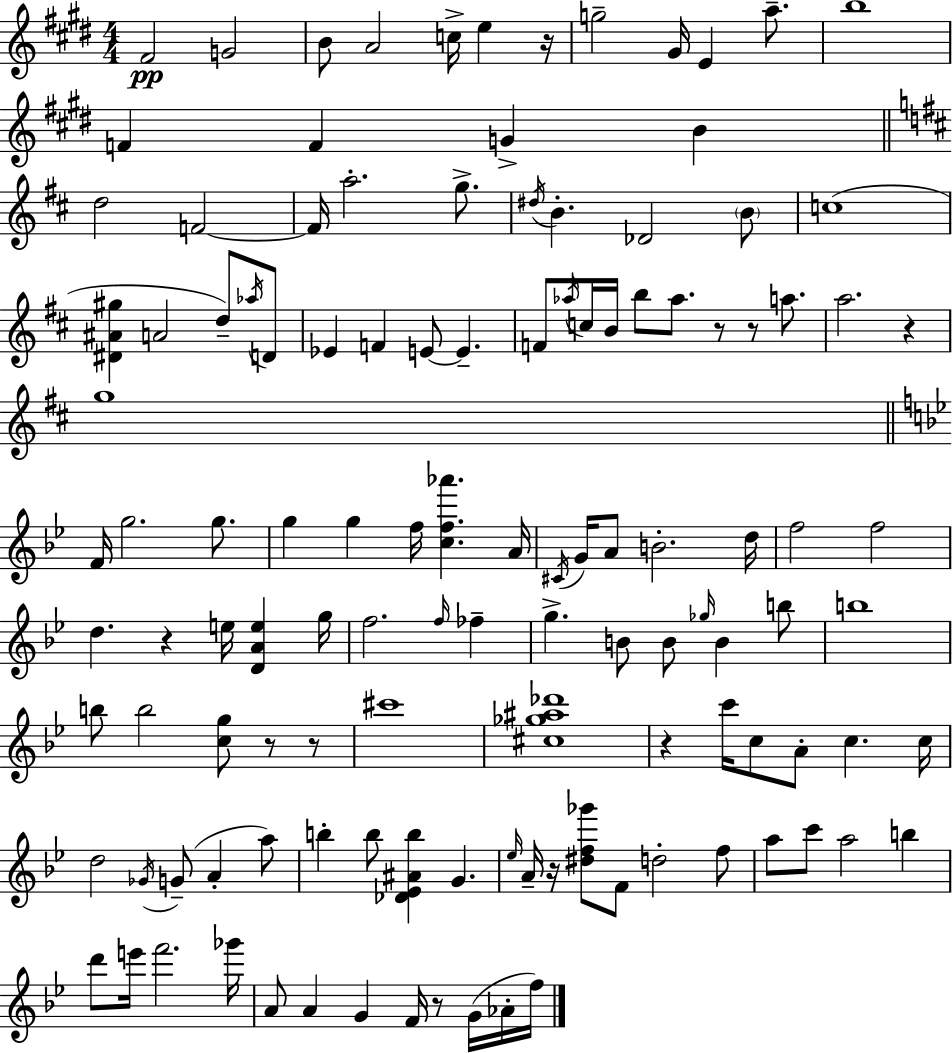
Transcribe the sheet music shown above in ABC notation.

X:1
T:
M:4/4
L:1/8
K:E
!pp!F4 =G4 | B A4 !accent!=c/2 e2 z/2 | !tenuto!=g4 ^G/2 E2 !tenuto!a3/2 | b8 |
=F2 =F2 !accent!=G2 B2 ||
K:D
d4 =F4- | =F/2 .a6 !accent!g3/2 | {/^d/2} .B3 _D4 B | (=c8 |
[^D^A^g]2 =A4 !tenuto!=d) {/_a/2} =D | _E2 =F2 =E- !tenuto!=E3 | =F {/_a/2} =c/2 B/2 b _a3/2 z z =a3/2 | a6 z2 |
g8 ||
K:Bb
F/2 g6 g3/2 | g2 g2 f/2 [cf_a']3 =A/2 | {/^C/2} G/2 A .=B6 d/2 | f4 f4 |
d3 z2 =e/2 [DA=e]2 g/2 | f6 {f/2} !tenuto!_f2 | !accent!g3 =B =B {_g/2} =B2 =b | =b8 |
=b =b4 [cg] z z | ^c'8 | [^c_g^a_d']8 | z2 c'/2 c .A c3 c/2 |
d4 {/_G/2} (!tenuto!=G .A2 a) | .=b2 =b [_DE^A=b]2 G3 | {e/2} !tenuto!A/2 z/2 [^df_g'] F .=d4 f | a c' a4 =b2 |
d' =e'/2 f'6 _g'/2 | A A2 G2 F/2 z (G/2 ._A/2 f/2) |]